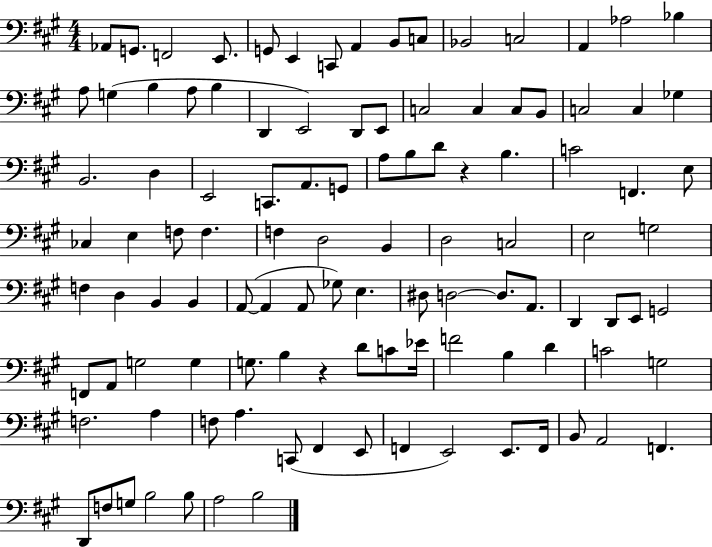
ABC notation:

X:1
T:
M:4/4
L:1/8
K:A clef=bass
_A,, =G,,3/2 =F,,4 E,,3/2 | =G,, E,,2 =C,, A,,2 B,, =C, | _B,,4 =C,4 | A,,2 _A,4 _B,2 |
A, (=G,2 B,2 A, B,2 | D,,2 E,,4) D,, E,, | =C,4 =C,2 =C, B,, | =C,4 =C,2 _G,2 |
B,,6 D,2 | E,,4 =C,,3/2 A,,3/2 =G,, | A, B, D z2 B,3 | =C4 =F,,3 E, |
_C,2 E,2 =F, =F,3 | =F,2 D,4 B,,2 | D,4 =C,4 | E,4 =G,4 |
=F,2 D,2 B,,2 B,,2 | (A,,- A,,2 A,, _G,) E,3 | ^D, =D,4- =D,3/2 A,,3/2 | D,,2 D,, E,, =G,,4 |
=F,, A,, =G,4 =G,2 | =G,3/2 B,2 z2 D =C _E/2 | =F4 B,2 D2 | =C4 =G,4 |
=F,6 A,2 | =F, A,3 (=C,, ^F,,2 E,, | =F,,2 E,,4) E,,3/2 =F,,/2 | B,, A,,4 =F,,3 |
D,, =F, =G, B,4 B, | A,4 B,4 |]